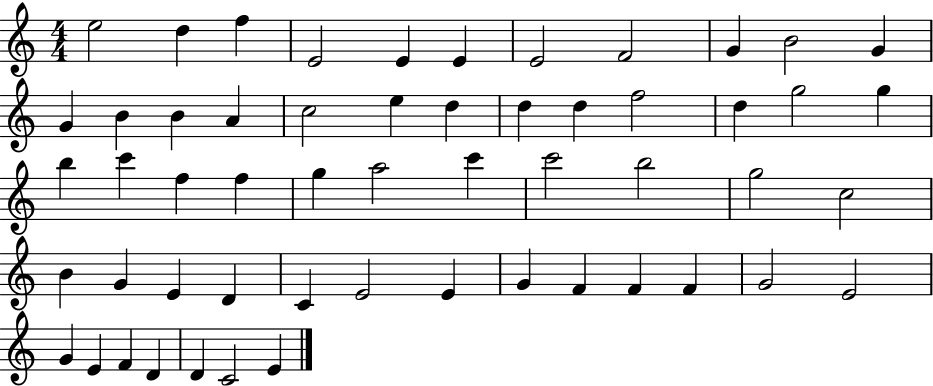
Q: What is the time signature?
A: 4/4